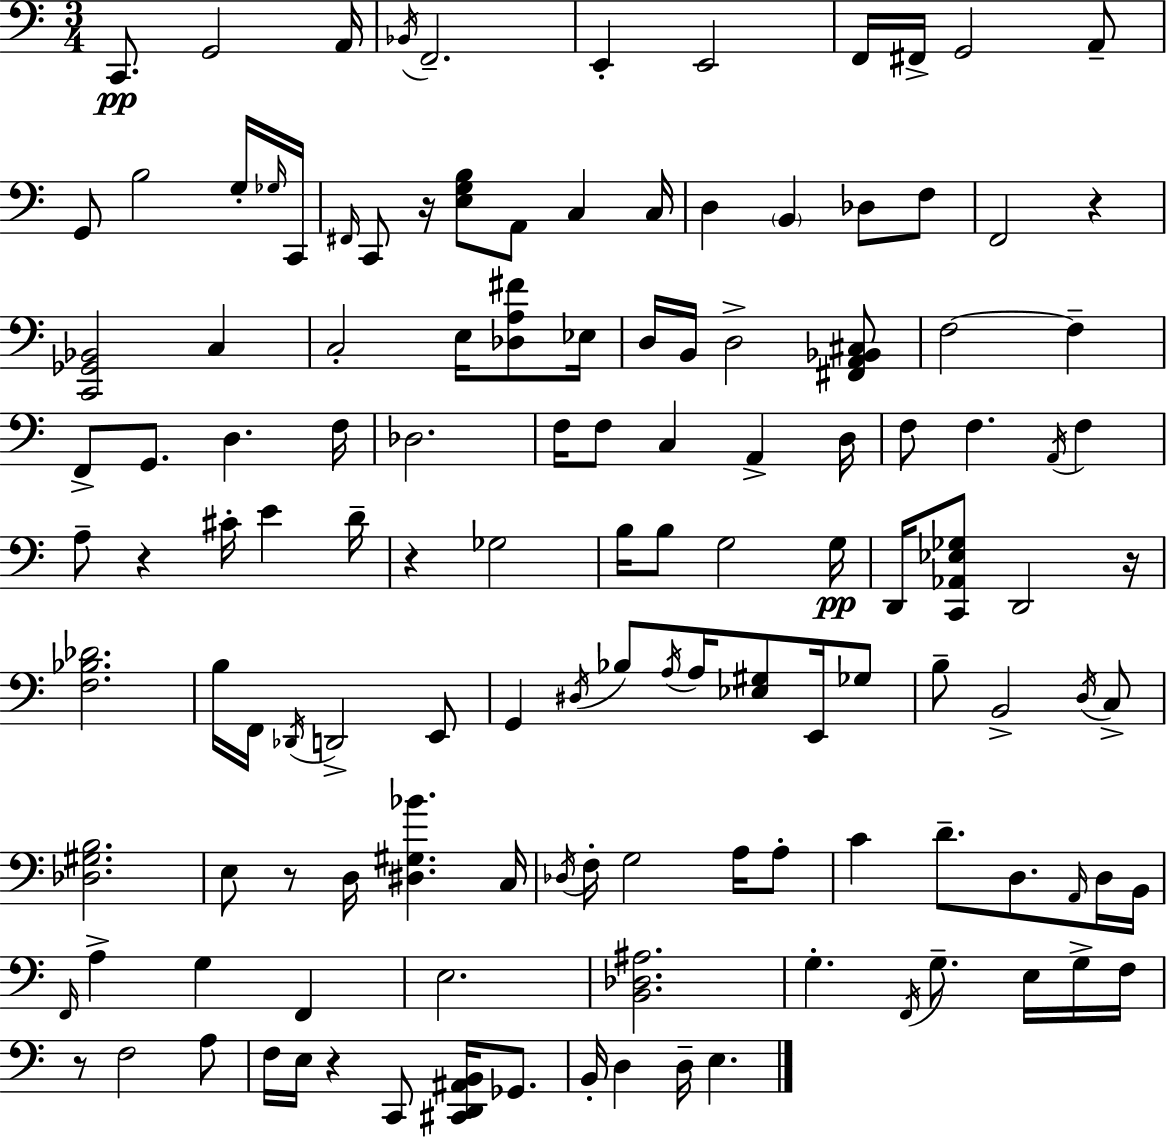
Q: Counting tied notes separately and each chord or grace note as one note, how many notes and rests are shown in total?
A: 130